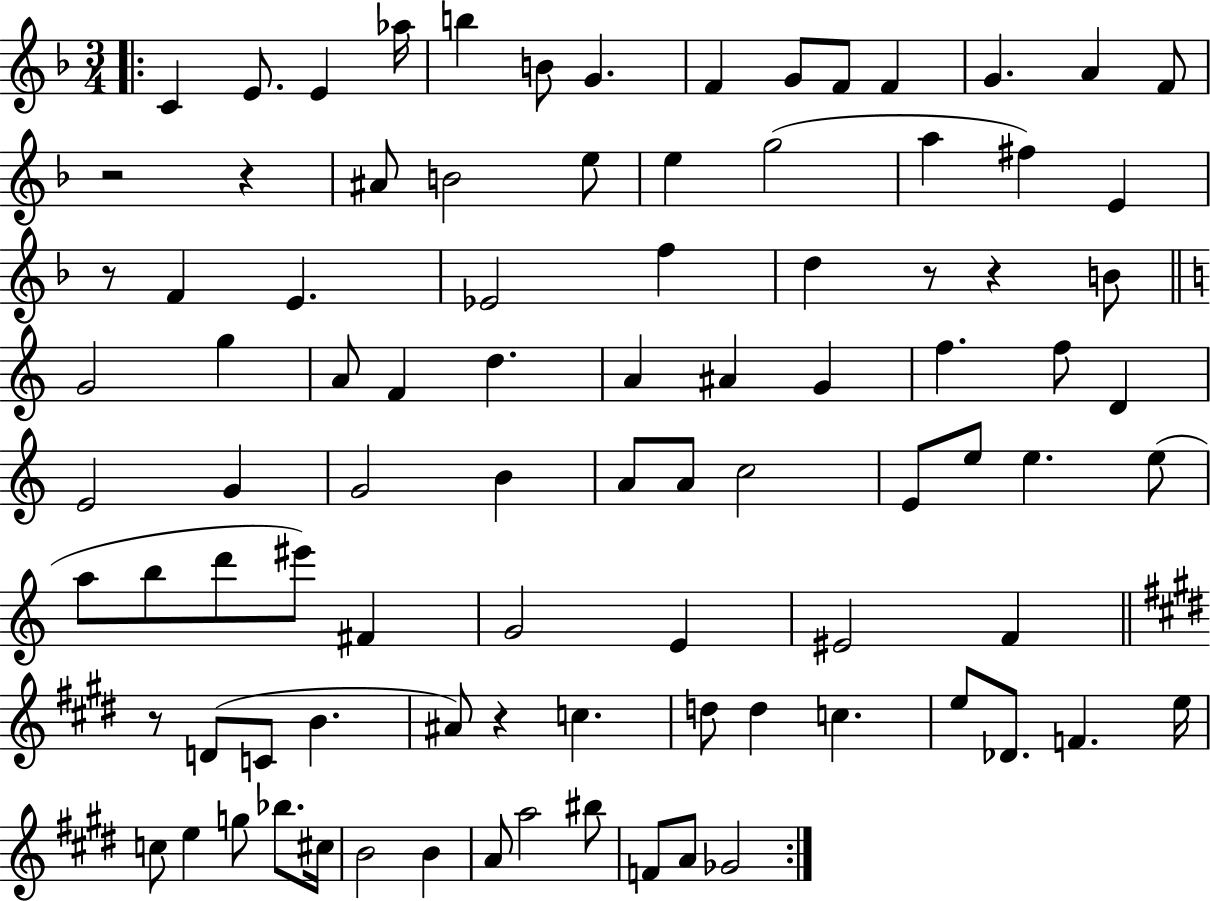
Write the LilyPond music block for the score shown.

{
  \clef treble
  \numericTimeSignature
  \time 3/4
  \key f \major
  \repeat volta 2 { \bar ".|:" c'4 e'8. e'4 aes''16 | b''4 b'8 g'4. | f'4 g'8 f'8 f'4 | g'4. a'4 f'8 | \break r2 r4 | ais'8 b'2 e''8 | e''4 g''2( | a''4 fis''4) e'4 | \break r8 f'4 e'4. | ees'2 f''4 | d''4 r8 r4 b'8 | \bar "||" \break \key c \major g'2 g''4 | a'8 f'4 d''4. | a'4 ais'4 g'4 | f''4. f''8 d'4 | \break e'2 g'4 | g'2 b'4 | a'8 a'8 c''2 | e'8 e''8 e''4. e''8( | \break a''8 b''8 d'''8 eis'''8) fis'4 | g'2 e'4 | eis'2 f'4 | \bar "||" \break \key e \major r8 d'8( c'8 b'4. | ais'8) r4 c''4. | d''8 d''4 c''4. | e''8 des'8. f'4. e''16 | \break c''8 e''4 g''8 bes''8. cis''16 | b'2 b'4 | a'8 a''2 bis''8 | f'8 a'8 ges'2 | \break }
}